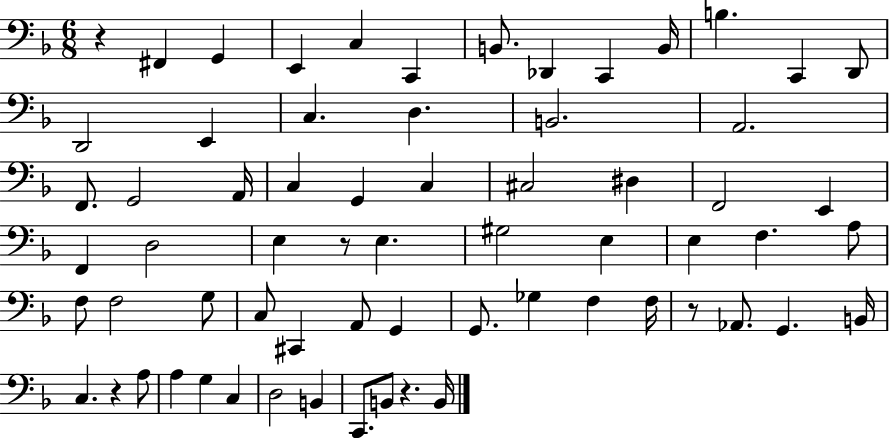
{
  \clef bass
  \numericTimeSignature
  \time 6/8
  \key f \major
  r4 fis,4 g,4 | e,4 c4 c,4 | b,8. des,4 c,4 b,16 | b4. c,4 d,8 | \break d,2 e,4 | c4. d4. | b,2. | a,2. | \break f,8. g,2 a,16 | c4 g,4 c4 | cis2 dis4 | f,2 e,4 | \break f,4 d2 | e4 r8 e4. | gis2 e4 | e4 f4. a8 | \break f8 f2 g8 | c8 cis,4 a,8 g,4 | g,8. ges4 f4 f16 | r8 aes,8. g,4. b,16 | \break c4. r4 a8 | a4 g4 c4 | d2 b,4 | c,8. b,8 r4. b,16 | \break \bar "|."
}